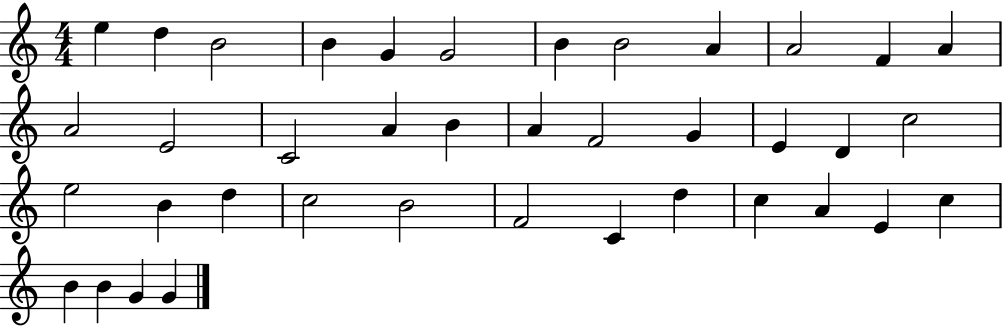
X:1
T:
M:4/4
L:1/8
K:C
e2 d2 B4 | B2 G2 G4 | B2 B4 A2 | A4 F2 A2 |
A4 E4 | C4 A2 B2 | A2 F4 G2 | E2 D2 c4 |
e4 B2 d2 | c4 B4 | F4 C2 d2 | c2 A2 E2 c2 |
B2 B2 G2 G2 |]